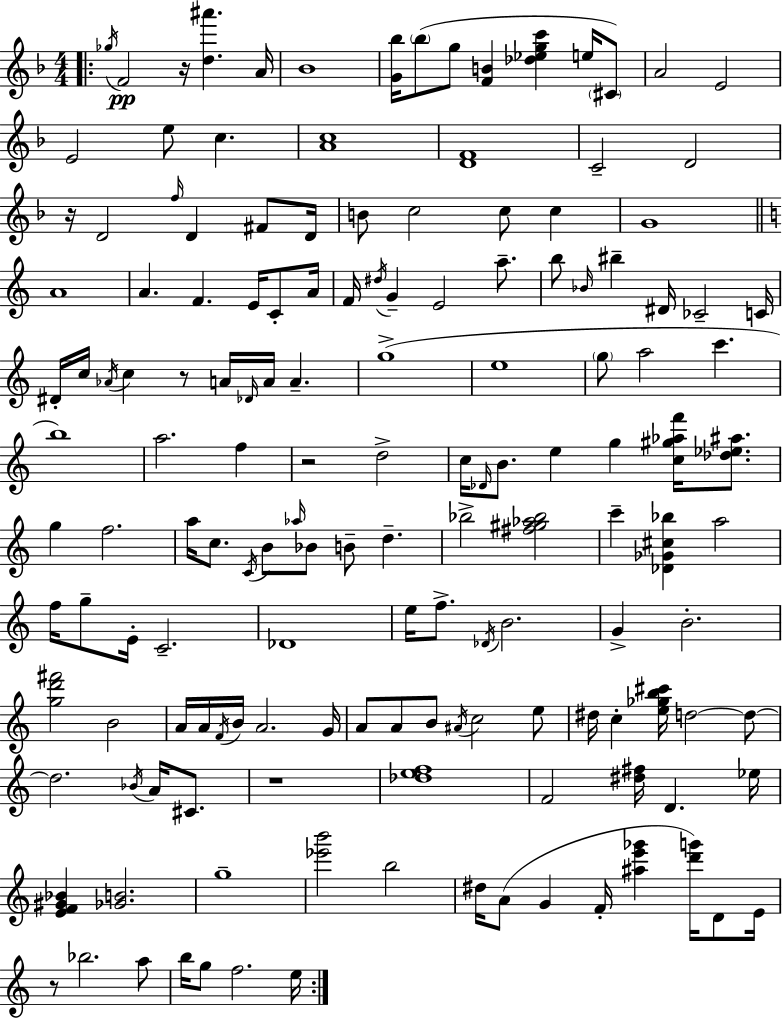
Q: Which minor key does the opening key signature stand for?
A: D minor